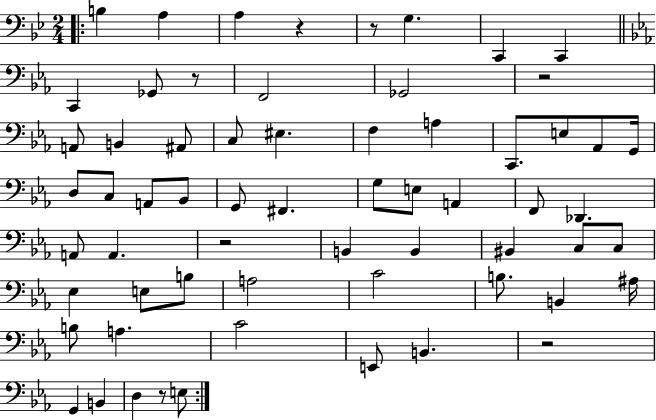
B3/q A3/q A3/q R/q R/e G3/q. C2/q C2/q C2/q Gb2/e R/e F2/h Gb2/h R/h A2/e B2/q A#2/e C3/e E#3/q. F3/q A3/q C2/e. E3/e Ab2/e G2/s D3/e C3/e A2/e Bb2/e G2/e F#2/q. G3/e E3/e A2/q F2/e Db2/q. A2/e A2/q. R/h B2/q B2/q B#2/q C3/e C3/e Eb3/q E3/e B3/e A3/h C4/h B3/e. B2/q A#3/s B3/e A3/q. C4/h E2/e B2/q. R/h G2/q B2/q D3/q R/e E3/e